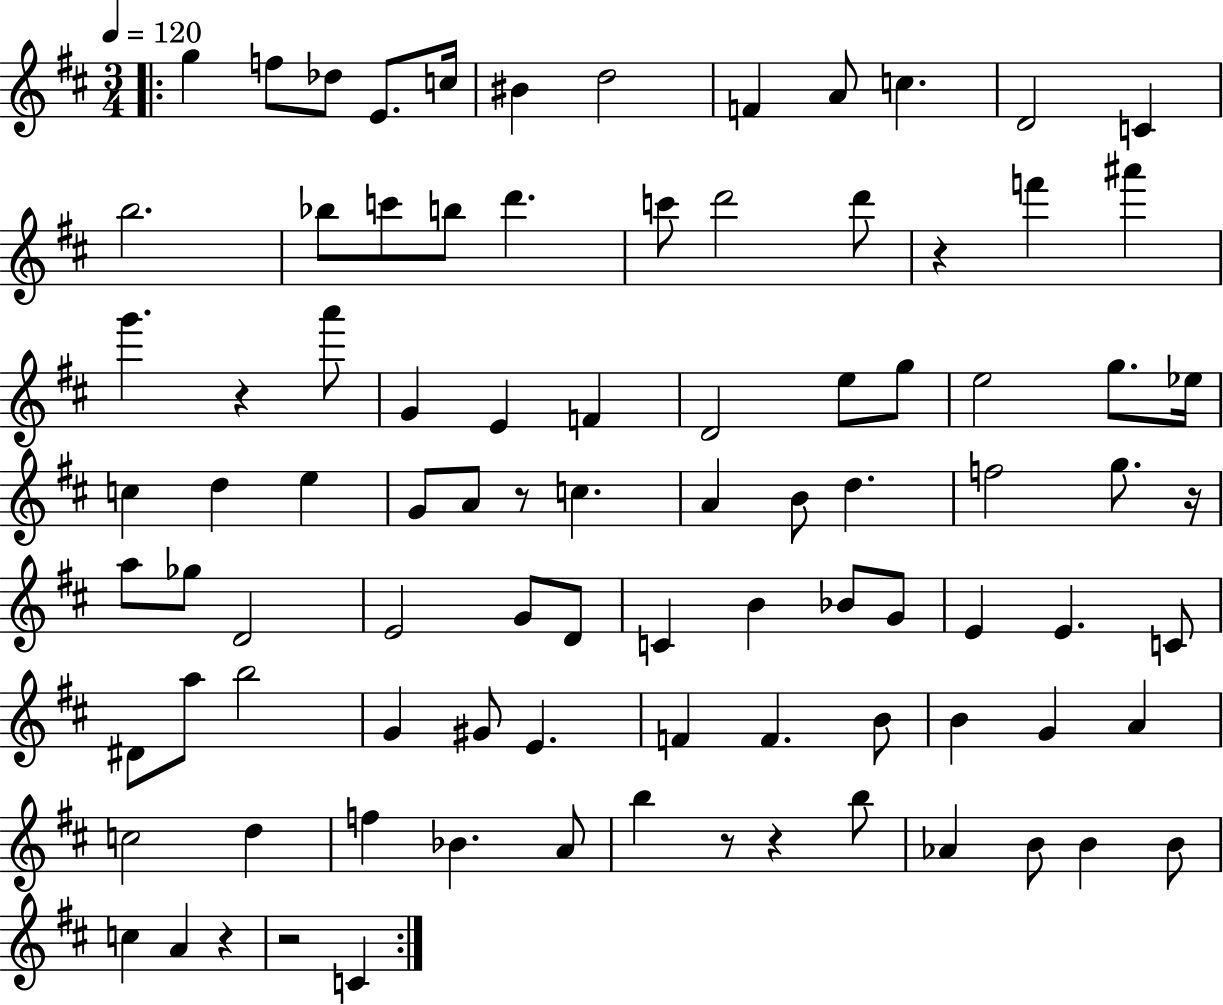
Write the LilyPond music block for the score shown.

{
  \clef treble
  \numericTimeSignature
  \time 3/4
  \key d \major
  \tempo 4 = 120
  \repeat volta 2 { \bar ".|:" g''4 f''8 des''8 e'8. c''16 | bis'4 d''2 | f'4 a'8 c''4. | d'2 c'4 | \break b''2. | bes''8 c'''8 b''8 d'''4. | c'''8 d'''2 d'''8 | r4 f'''4 ais'''4 | \break g'''4. r4 a'''8 | g'4 e'4 f'4 | d'2 e''8 g''8 | e''2 g''8. ees''16 | \break c''4 d''4 e''4 | g'8 a'8 r8 c''4. | a'4 b'8 d''4. | f''2 g''8. r16 | \break a''8 ges''8 d'2 | e'2 g'8 d'8 | c'4 b'4 bes'8 g'8 | e'4 e'4. c'8 | \break dis'8 a''8 b''2 | g'4 gis'8 e'4. | f'4 f'4. b'8 | b'4 g'4 a'4 | \break c''2 d''4 | f''4 bes'4. a'8 | b''4 r8 r4 b''8 | aes'4 b'8 b'4 b'8 | \break c''4 a'4 r4 | r2 c'4 | }
}